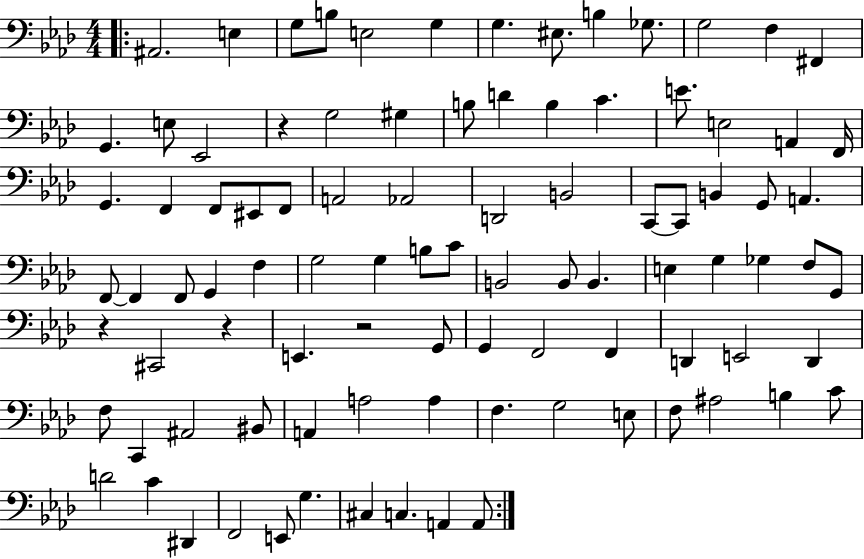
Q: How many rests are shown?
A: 4